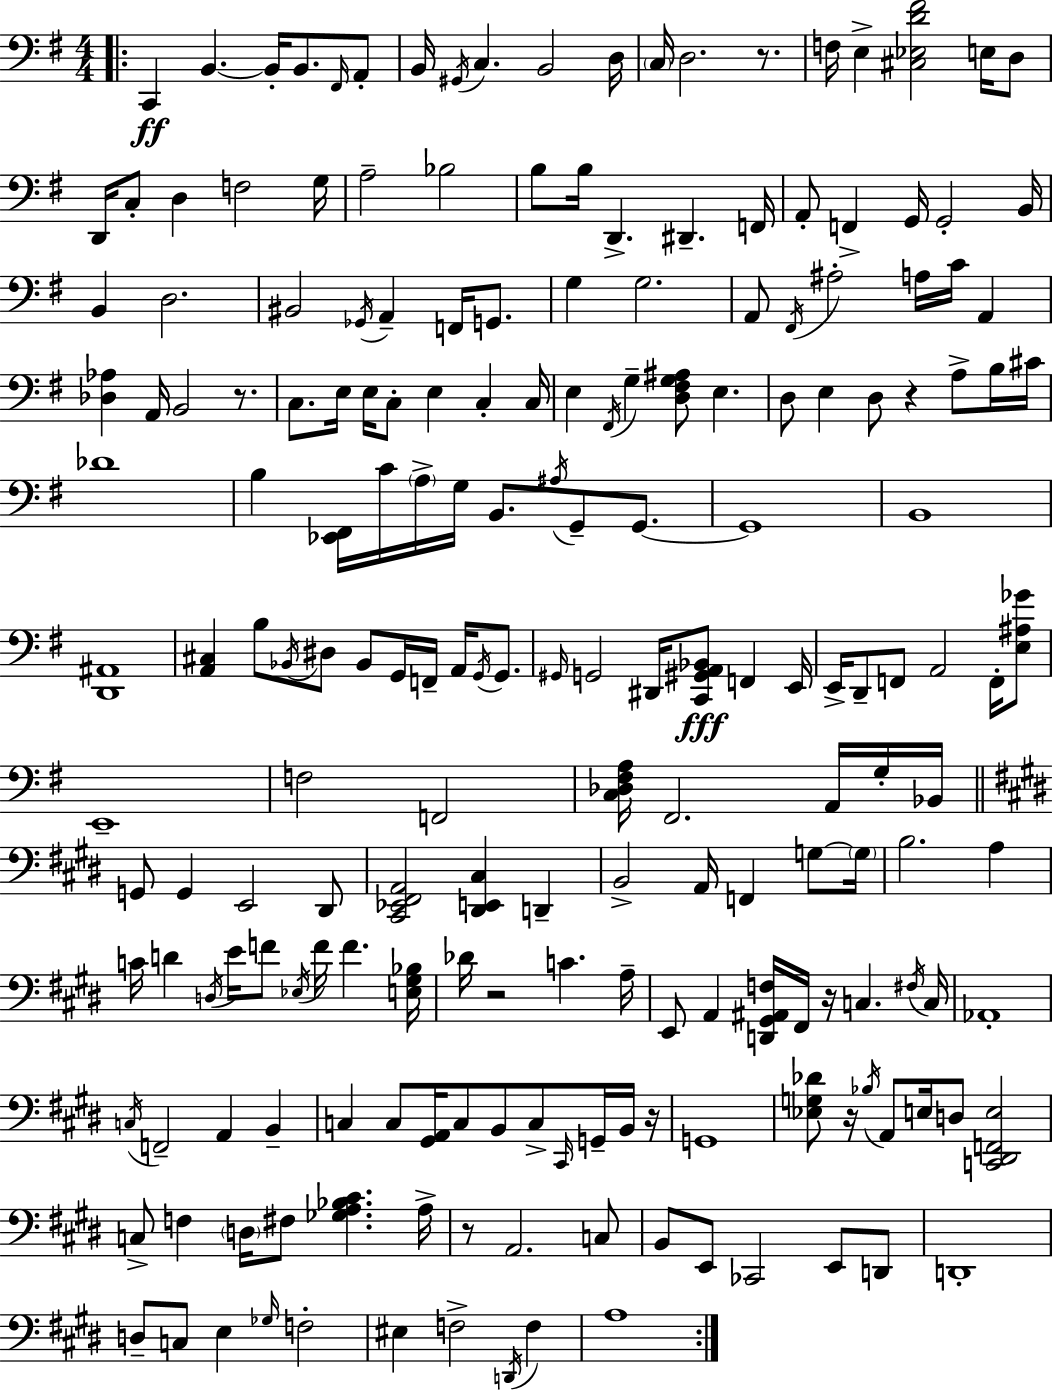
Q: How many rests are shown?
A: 8